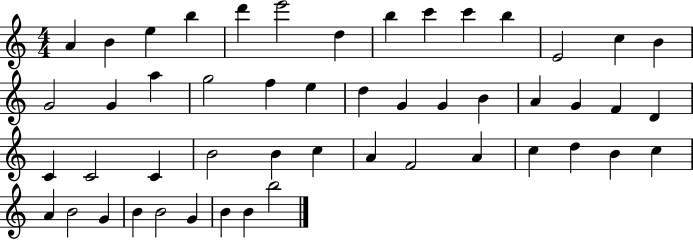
{
  \clef treble
  \numericTimeSignature
  \time 4/4
  \key c \major
  a'4 b'4 e''4 b''4 | d'''4 e'''2 d''4 | b''4 c'''4 c'''4 b''4 | e'2 c''4 b'4 | \break g'2 g'4 a''4 | g''2 f''4 e''4 | d''4 g'4 g'4 b'4 | a'4 g'4 f'4 d'4 | \break c'4 c'2 c'4 | b'2 b'4 c''4 | a'4 f'2 a'4 | c''4 d''4 b'4 c''4 | \break a'4 b'2 g'4 | b'4 b'2 g'4 | b'4 b'4 b''2 | \bar "|."
}